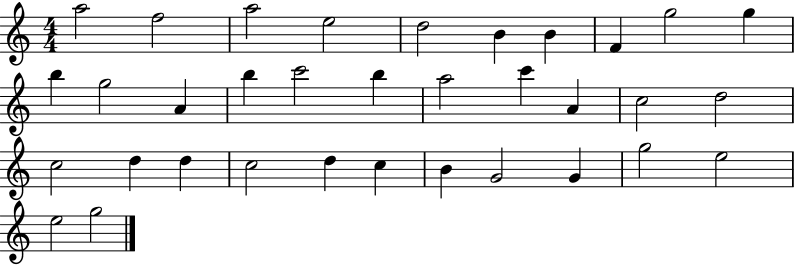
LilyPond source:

{
  \clef treble
  \numericTimeSignature
  \time 4/4
  \key c \major
  a''2 f''2 | a''2 e''2 | d''2 b'4 b'4 | f'4 g''2 g''4 | \break b''4 g''2 a'4 | b''4 c'''2 b''4 | a''2 c'''4 a'4 | c''2 d''2 | \break c''2 d''4 d''4 | c''2 d''4 c''4 | b'4 g'2 g'4 | g''2 e''2 | \break e''2 g''2 | \bar "|."
}